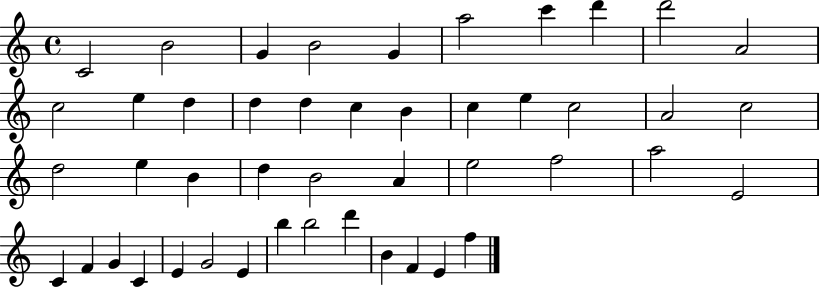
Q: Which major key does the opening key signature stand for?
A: C major